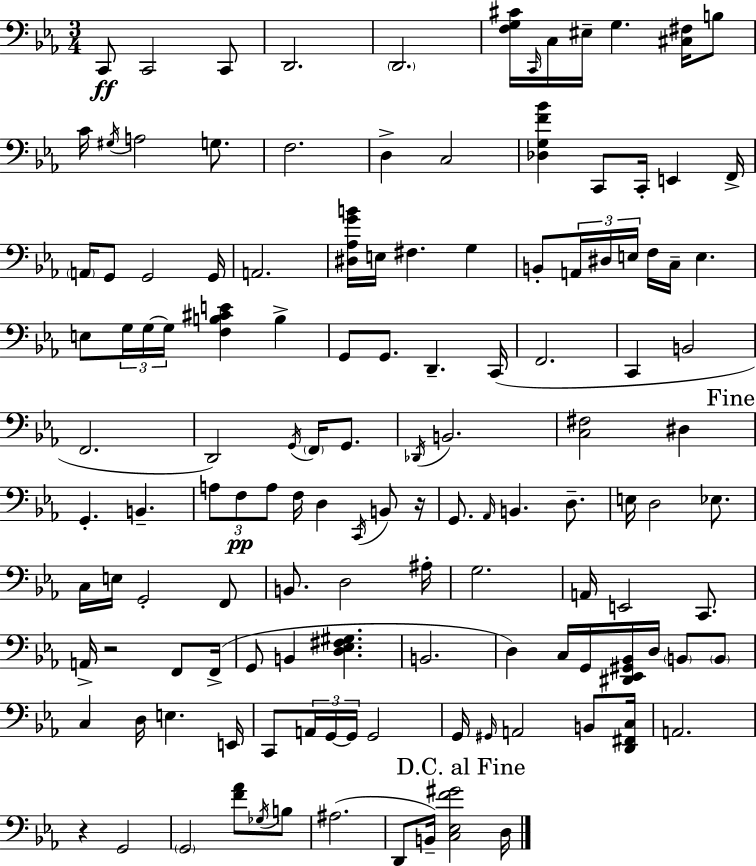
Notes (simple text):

C2/e C2/h C2/e D2/h. D2/h. [F3,G3,C#4]/s {C2/s} C3/s E#3/s G3/q. [C#3,F#3]/s B3/e C4/s {G#3/s} A3/h G3/e. F3/h. D3/q C3/h [Db3,G3,F4,Bb4]/q C2/e C2/s E2/q F2/s A2/s G2/e G2/h G2/s A2/h. [D#3,Ab3,G4,B4]/s E3/s F#3/q. G3/q B2/e 3(A2/s D#3/s E3/s) F3/s C3/s E3/q. E3/e 3(G3/s G3/s G3/s) [F3,B3,C#4,E4]/q B3/q G2/e G2/e. D2/q. C2/s F2/h. C2/q B2/h F2/h. D2/h {G2/s} F2/s G2/e. {Db2/s} B2/h. [C3,F#3]/h D#3/q G2/q. B2/q. 3(A3/e F3/e A3/e) F3/s D3/q {C2/s} B2/e R/s G2/e. {Ab2/s} B2/q. D3/e. E3/s D3/h Eb3/e. C3/s E3/s G2/h F2/e B2/e. D3/h A#3/s G3/h. A2/s E2/h C2/e. A2/s R/h F2/e F2/s G2/e B2/q [D3,Eb3,F#3,G#3]/q. B2/h. D3/q C3/s G2/s [D#2,Eb2,G#2,Bb2]/s D3/s B2/e B2/e C3/q D3/s E3/q. E2/s C2/e 3(A2/s G2/s G2/s) G2/h G2/s {G#2/s} A2/h B2/e [D2,F#2,C3]/s A2/h. R/q G2/h G2/h [F4,Ab4]/e {Gb3/s} B3/e A#3/h. D2/e B2/s [C3,Eb3,F4,G#4]/h D3/s